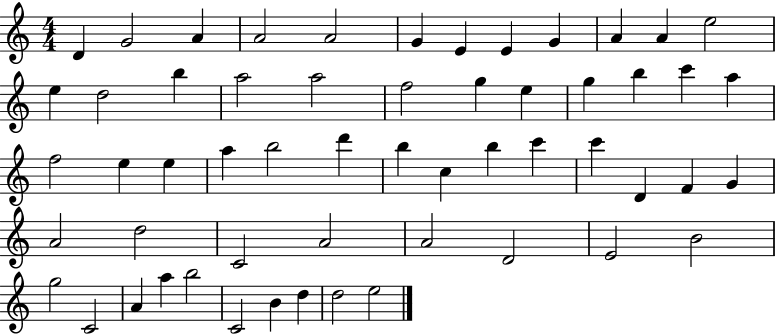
{
  \clef treble
  \numericTimeSignature
  \time 4/4
  \key c \major
  d'4 g'2 a'4 | a'2 a'2 | g'4 e'4 e'4 g'4 | a'4 a'4 e''2 | \break e''4 d''2 b''4 | a''2 a''2 | f''2 g''4 e''4 | g''4 b''4 c'''4 a''4 | \break f''2 e''4 e''4 | a''4 b''2 d'''4 | b''4 c''4 b''4 c'''4 | c'''4 d'4 f'4 g'4 | \break a'2 d''2 | c'2 a'2 | a'2 d'2 | e'2 b'2 | \break g''2 c'2 | a'4 a''4 b''2 | c'2 b'4 d''4 | d''2 e''2 | \break \bar "|."
}